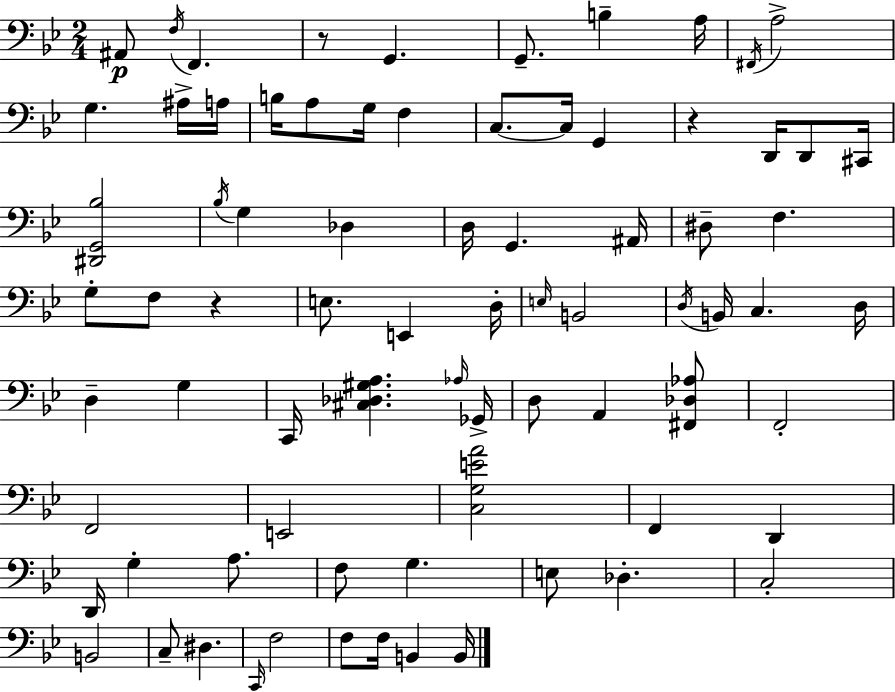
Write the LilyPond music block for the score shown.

{
  \clef bass
  \numericTimeSignature
  \time 2/4
  \key bes \major
  ais,8\p \acciaccatura { f16 } f,4. | r8 g,4. | g,8.-- b4-- a16 | \acciaccatura { fis,16 } a2-> | \break g4. ais16-> a16 | b16 a8 g16 f4 | c8.~ c16 g,4 | r4 d,16 d,8 cis,16 | \break <dis, g, bes>2 | \acciaccatura { bes16 } g4 des4 | d16 g,4. ais,16 | dis8-- f4. | \break g8-. f8 r4 | e8. e,4 d16-. | \grace { e16 } b,2 | \acciaccatura { d16 } b,16 c4. d16 | \break d4-- g4 | c,16 <cis des gis a>4. \grace { aes16 } ges,16-> | d8 a,4 <fis, des aes>8 | f,2-. | \break f,2 | e,2 | <c g e' a'>2 | f,4 d,4 | \break d,16 g4-. a8. | f8 g4. | e8 des4.-. | c2-. | \break b,2 | c8-- dis4. | \grace { c,16 } f2 | f8 f16 b,4 b,16 | \break \bar "|."
}